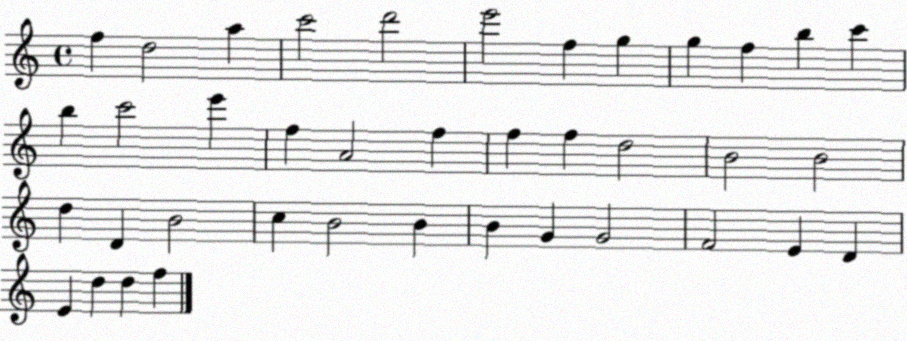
X:1
T:
M:C
L:1/8
K:C
f2 d4 a2 | c'4 d'4 | e'4 f2 g2 | g2 f2 b2 c'2 |
b2 c'4 e'2 | f2 A4 f2 | f2 f2 d4 | B4 B4 |
d2 D2 B4 | c2 B4 B2 | B2 G2 G4 | F4 E2 D2 |
E2 d2 d2 f2 |]